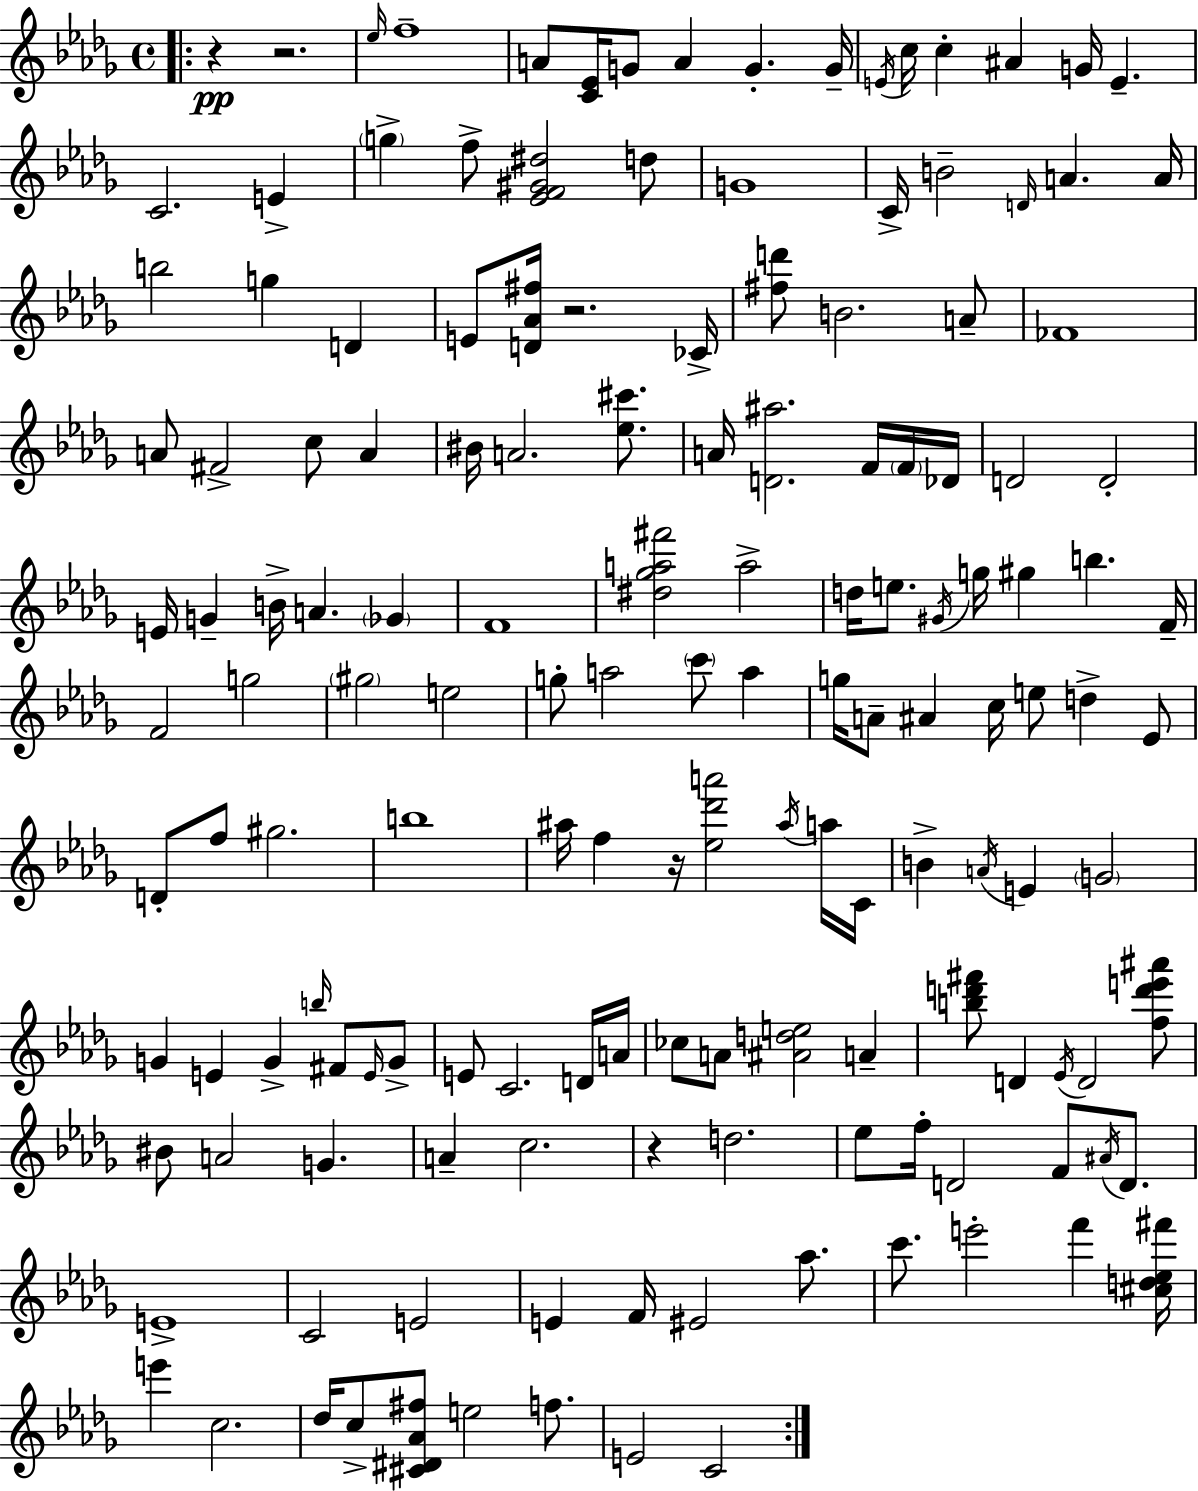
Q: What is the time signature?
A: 4/4